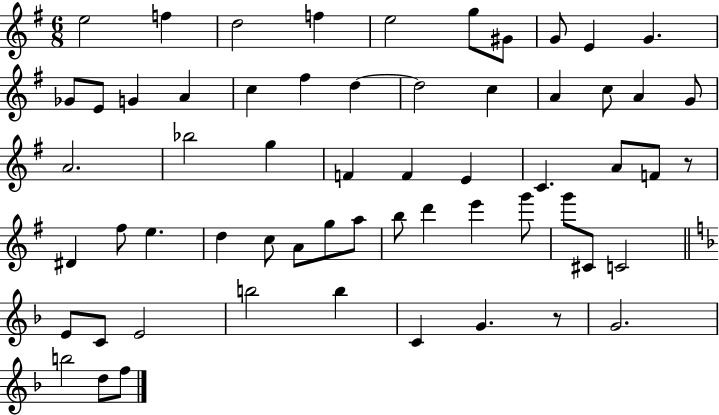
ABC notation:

X:1
T:
M:6/8
L:1/8
K:G
e4 =f2 | d4 =f2 | e4 g ^G | G E2 G3 |
_G E =G2 A2 | c2 f2 d2- | d4 c2 | A2 c A2 G |
A6 | _b4 g2 | =F2 =F2 E2 | C3 A =F z |
^D2 f e3 | d2 c A g a | b d'2 e'2 g' | g' ^C =C4 ||
K:F
E C E4 | =b4 =b2 | C2 G3 z | G6 |
=b4 d f |]